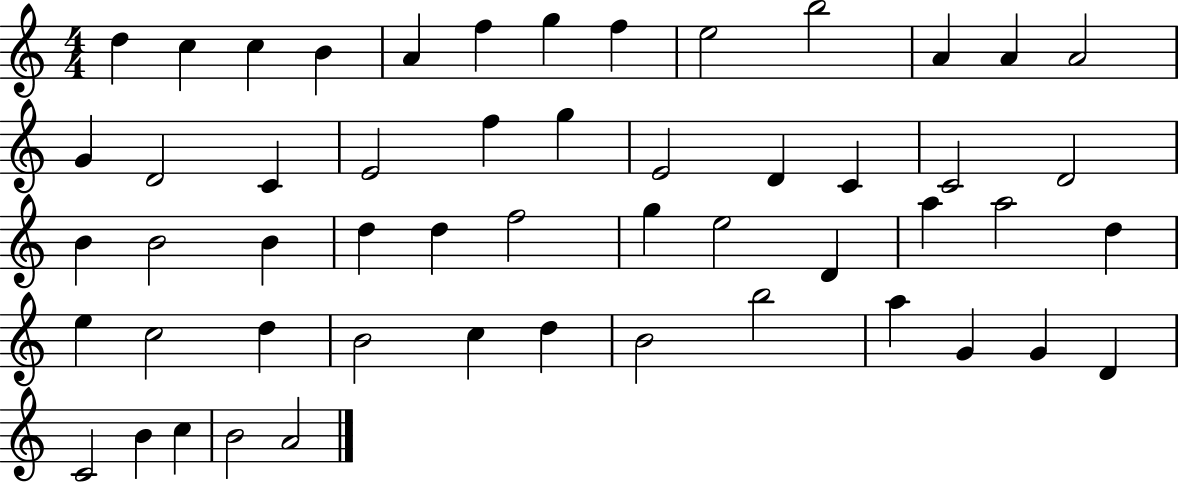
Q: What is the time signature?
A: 4/4